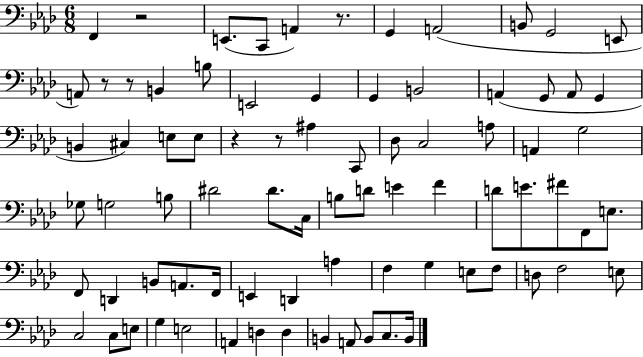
X:1
T:
M:6/8
L:1/8
K:Ab clef=bass
F,,2 z4 | (=E,,3/2 C,, =A,,2) z3/2 | G,,2 (=A,,4 | =B,, G,,4 =E,, |
=A,,) z z =B,,2 =B, | =E,,4 G,,2 | G,,2 =B,,4 | (=A,,2 G,, =A,, G,,2 |
=B,,2 ^C,2) =E, =E, | z2 z ^A,2 C,, | D, C,4 =A, | =A,,2 G,4 |
_G, =G,4 =B, | ^D4 ^D3/2 C,/2 | =B, =D =E2 F2 | =D =E3/2 ^F =F,, =E,3/2 |
F,, =D,,2 =B,, =A,,3/2 F,,/2 | =E,,2 =D,,2 =A,2 | F,2 G,2 =E, F, | =D, F,4 =E, |
C,4 C, =E, | G,2 =E,4 | =A,,2 =D,2 =D,2 | =B,,2 =A,, =B,, C,3/2 =B,,/2 |]